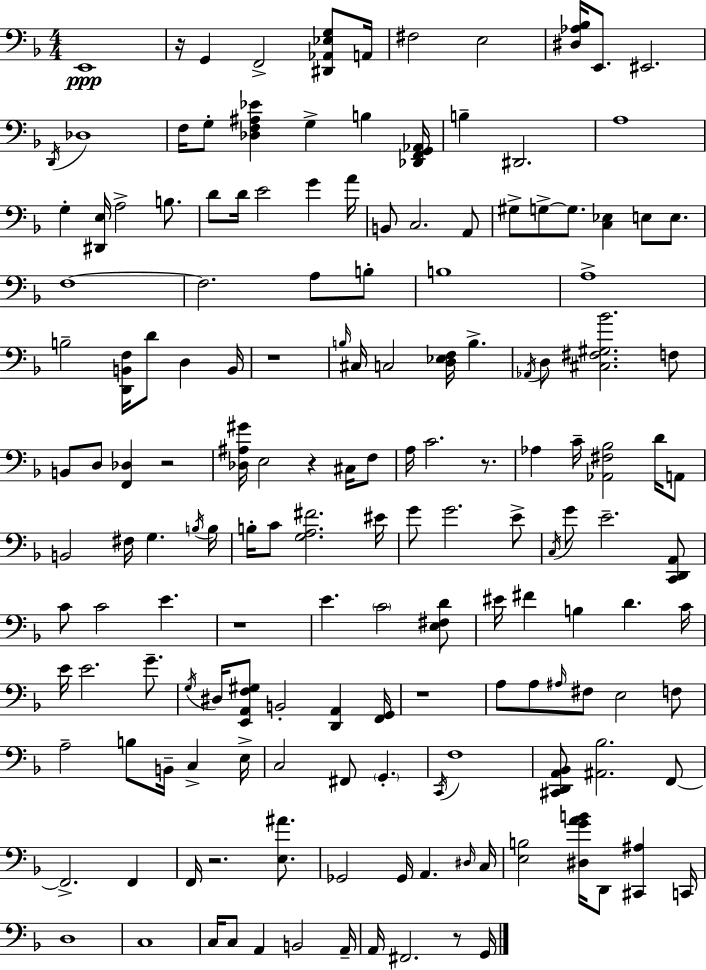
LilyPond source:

{
  \clef bass
  \numericTimeSignature
  \time 4/4
  \key f \major
  e,1\ppp | r16 g,4 f,2-> <dis, aes, ees g>8 a,16 | fis2 e2 | <dis aes bes>16 e,8. eis,2. | \break \acciaccatura { d,16 } des1 | f16 g8-. <des f ais ees'>4 g4-> b4 <des, f, g, aes,>16 | b4-- dis,2. | a1 | \break g4-. <dis, e>16 a2-> b8. | d'8 d'16 e'2 g'4 a'16 | b,8 c2. a,8 | gis8-> g8->~ g8. <c ees>4 e8 e8. | \break f1~ | f2. a8 b8-. | b1 | a1-> | \break b2-- <d, b, f>16 d'8 d4 b,16 | r1 | \grace { b16 } cis16 c2 <d ees f>16 b4.-> | \acciaccatura { aes,16 } d8 <cis fis gis bes'>2. f8 | \break b,8 d8 <f, des>4 r2 | <des ais gis'>16 e2 r4 cis16 f8 | a16 c'2. r8. | aes4 c'16-- <aes, fis bes>2 d'16 a,8 | \break b,2 fis16 g4. \acciaccatura { b16 } b16 | b16-. c'8 <g a fis'>2. eis'16 | g'8 g'2. e'8-> | \acciaccatura { c16 } g'8 e'2.-- <c, d, a,>8 | \break c'8 c'2 e'4. | r1 | e'4. \parenthesize c'2 <e fis d'>8 | eis'16 fis'4 b4 d'4. c'16 | \break e'16 e'2. g'8.-- | \acciaccatura { g16 } dis16 <e, a, f gis>8 b,2-. <d, a,>4 <f, g,>16 | r1 | a8 a8 \grace { ais16 } fis8 e2 f8 | \break a2-- b8 b,16-- c4-> e16-> | c2 fis,8 \parenthesize g,4.-. | \acciaccatura { c,16 } f1 | <cis, d, a, bes,>8 <ais, bes>2. f,8~ | \break f,2.-> f,4 | f,16 r2. <e ais'>8. | ges,2 ges,16 a,4. \grace { dis16 } c16 | <e b>2 <dis g' a' b'>16 d,8 <cis, ais>4 c,16 | \break d1 | c1 | c16 c8 a,4 b,2 a,16-- | a,16 fis,2. r8 g,16 | \break \bar "|."
}